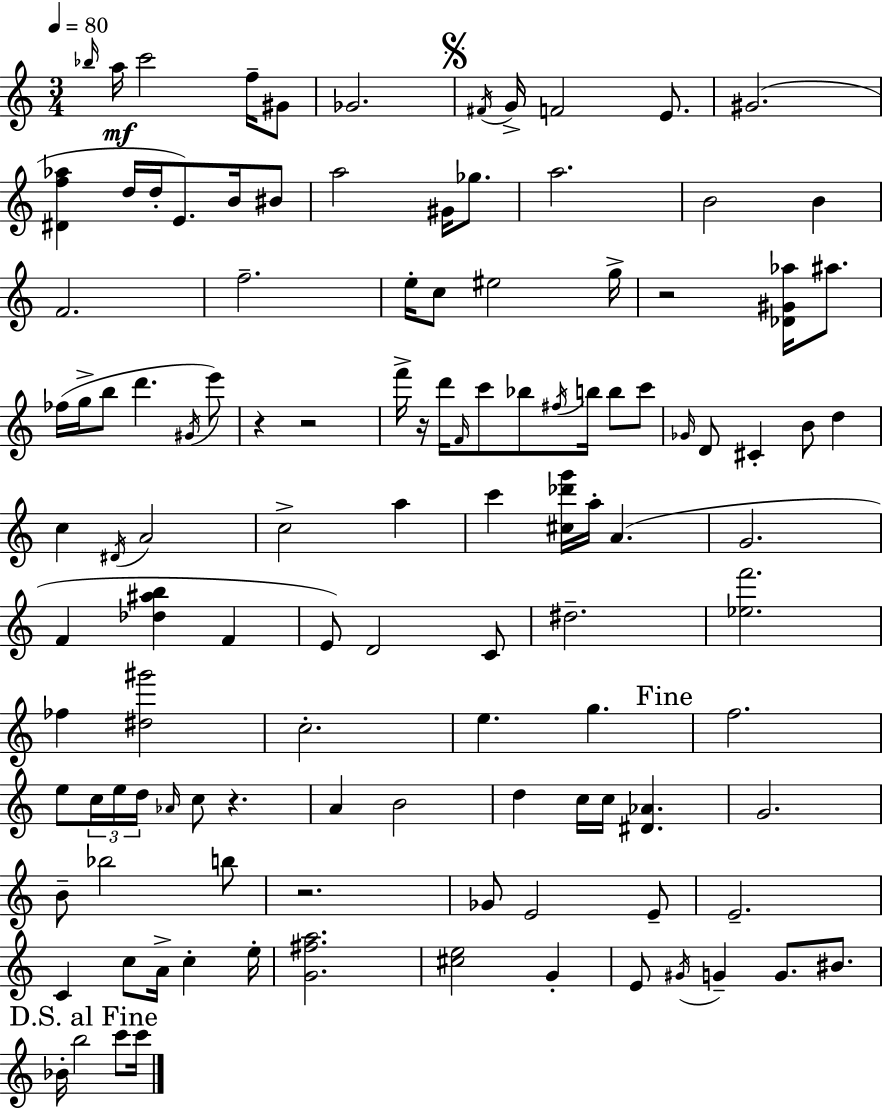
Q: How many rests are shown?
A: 6